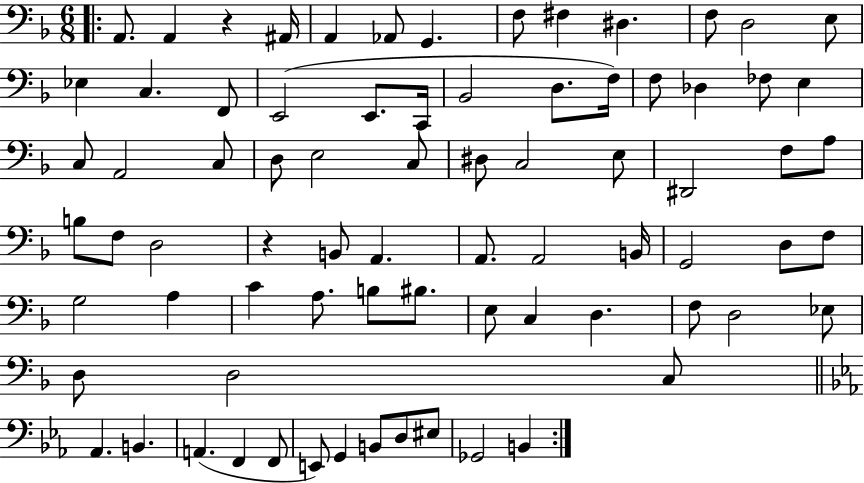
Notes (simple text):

A2/e. A2/q R/q A#2/s A2/q Ab2/e G2/q. F3/e F#3/q D#3/q. F3/e D3/h E3/e Eb3/q C3/q. F2/e E2/h E2/e. C2/s Bb2/h D3/e. F3/s F3/e Db3/q Fb3/e E3/q C3/e A2/h C3/e D3/e E3/h C3/e D#3/e C3/h E3/e D#2/h F3/e A3/e B3/e F3/e D3/h R/q B2/e A2/q. A2/e. A2/h B2/s G2/h D3/e F3/e G3/h A3/q C4/q A3/e. B3/e B#3/e. E3/e C3/q D3/q. F3/e D3/h Eb3/e D3/e D3/h C3/e Ab2/q. B2/q. A2/q. F2/q F2/e E2/e G2/q B2/e D3/e E#3/e Gb2/h B2/q